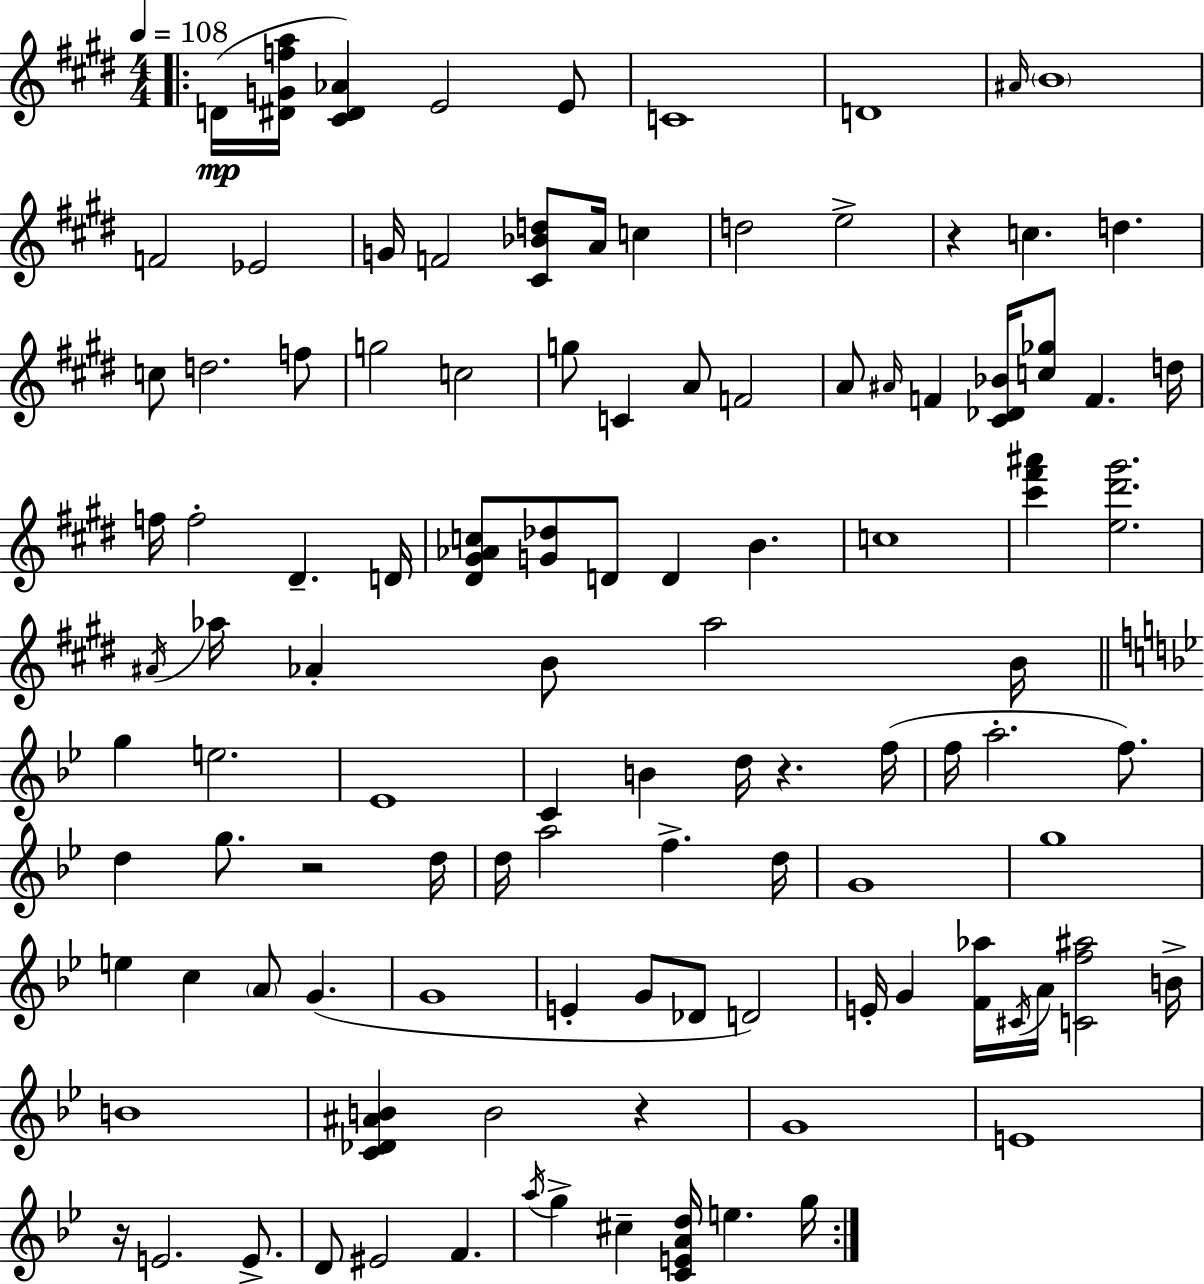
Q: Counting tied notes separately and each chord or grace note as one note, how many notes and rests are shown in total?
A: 110